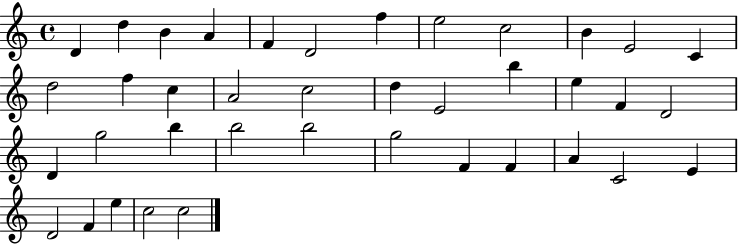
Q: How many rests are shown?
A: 0